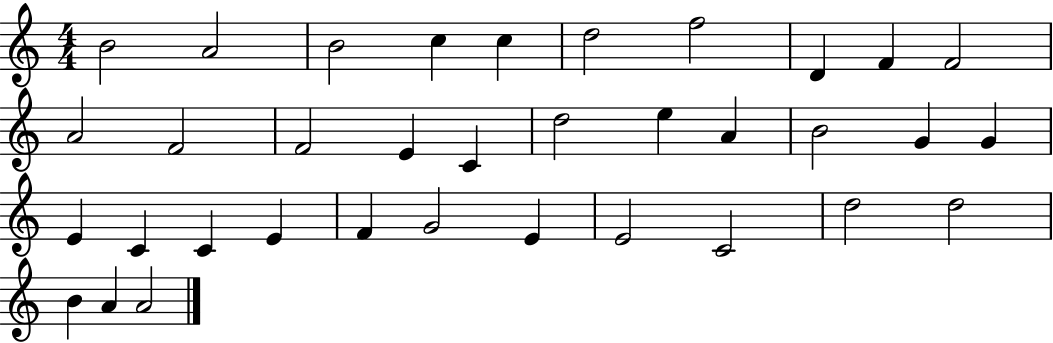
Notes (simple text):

B4/h A4/h B4/h C5/q C5/q D5/h F5/h D4/q F4/q F4/h A4/h F4/h F4/h E4/q C4/q D5/h E5/q A4/q B4/h G4/q G4/q E4/q C4/q C4/q E4/q F4/q G4/h E4/q E4/h C4/h D5/h D5/h B4/q A4/q A4/h